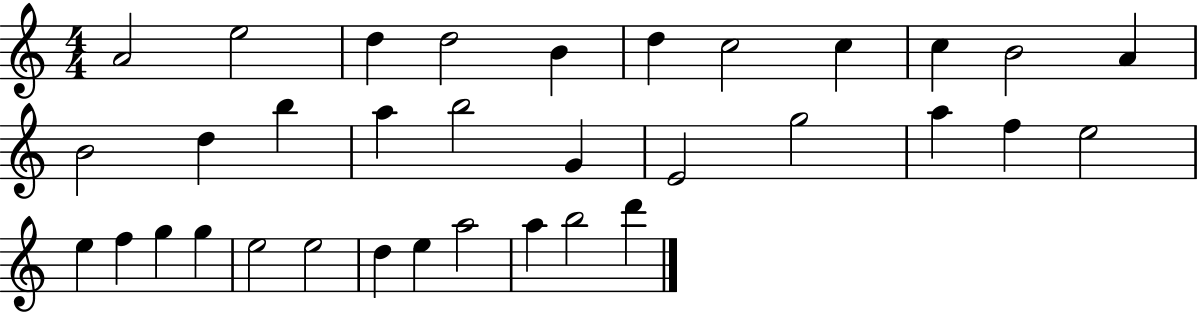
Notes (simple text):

A4/h E5/h D5/q D5/h B4/q D5/q C5/h C5/q C5/q B4/h A4/q B4/h D5/q B5/q A5/q B5/h G4/q E4/h G5/h A5/q F5/q E5/h E5/q F5/q G5/q G5/q E5/h E5/h D5/q E5/q A5/h A5/q B5/h D6/q